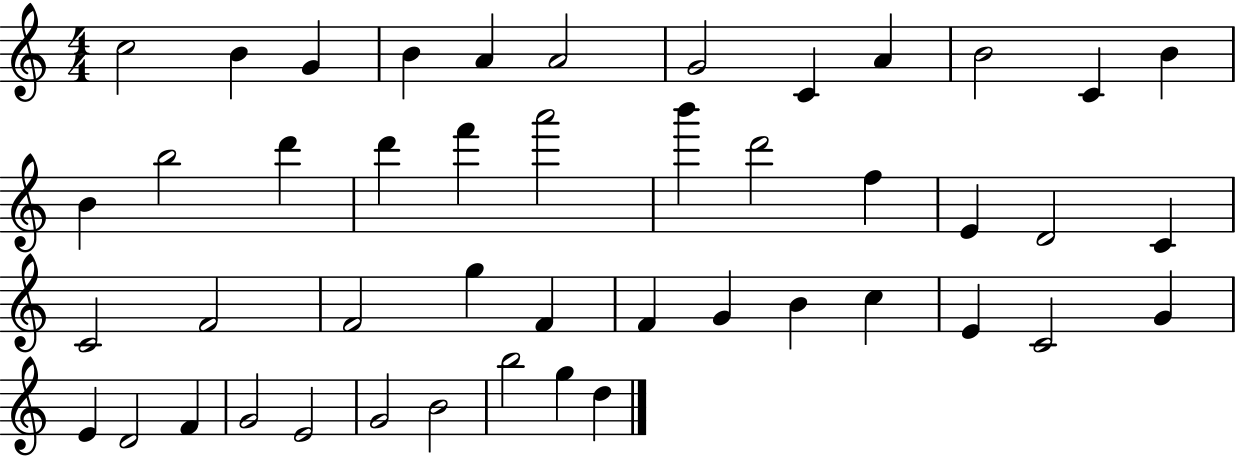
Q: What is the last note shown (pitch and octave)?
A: D5